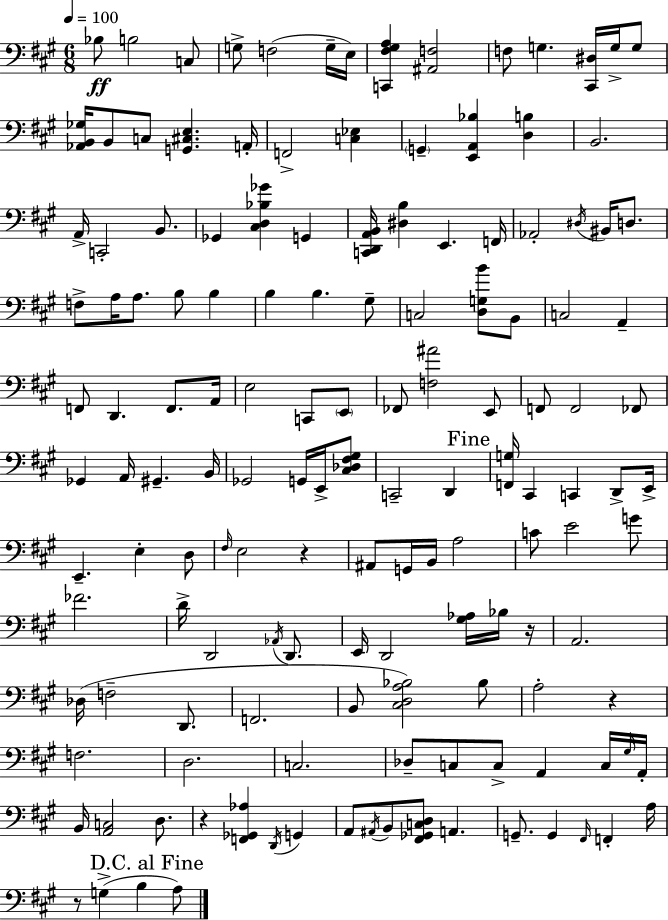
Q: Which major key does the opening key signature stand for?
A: A major